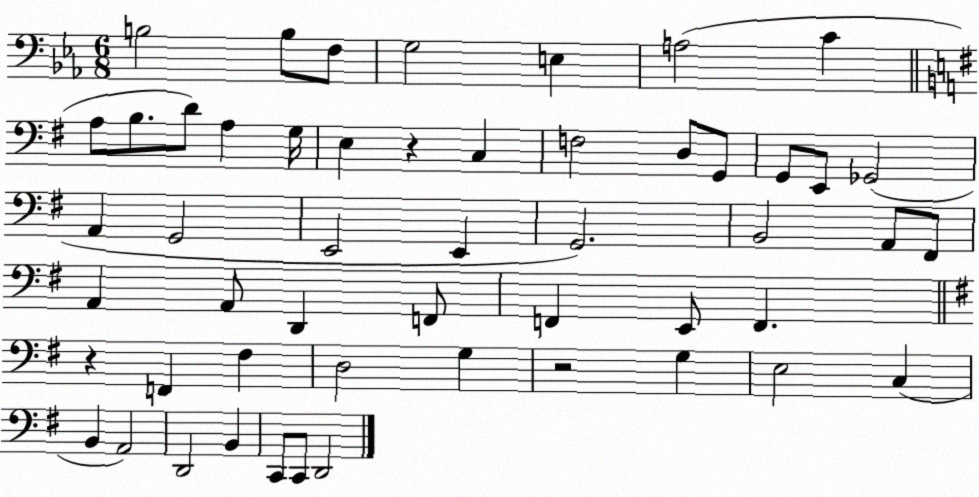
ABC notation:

X:1
T:
M:6/8
L:1/8
K:Eb clef=bass
=B,4 =B, F, | G,4 =E,2 | (=A,4 C2 ||
K:G clef=bass
A, B,3/2 D) A,2 G,/2 | E,2 z2 C,2 | =F,4 D, G,, | G,, E,, (_G,,4 |
A,,2 G,,4 | E,,4 E,,2 | G,,6) | B,,4 A,, F,, |
A,,2 A,, D,,2 =F,, | =F,,2 E,, =F,,3 ||
K:Em clef=bass
z2 =F,,2 ^F,2 | D,4 G,2 | z4 G,2 | E,4 (C,2 |
B,,2 A,,4) | D,,4 B,,2 | C,, C,, D,,4 |]